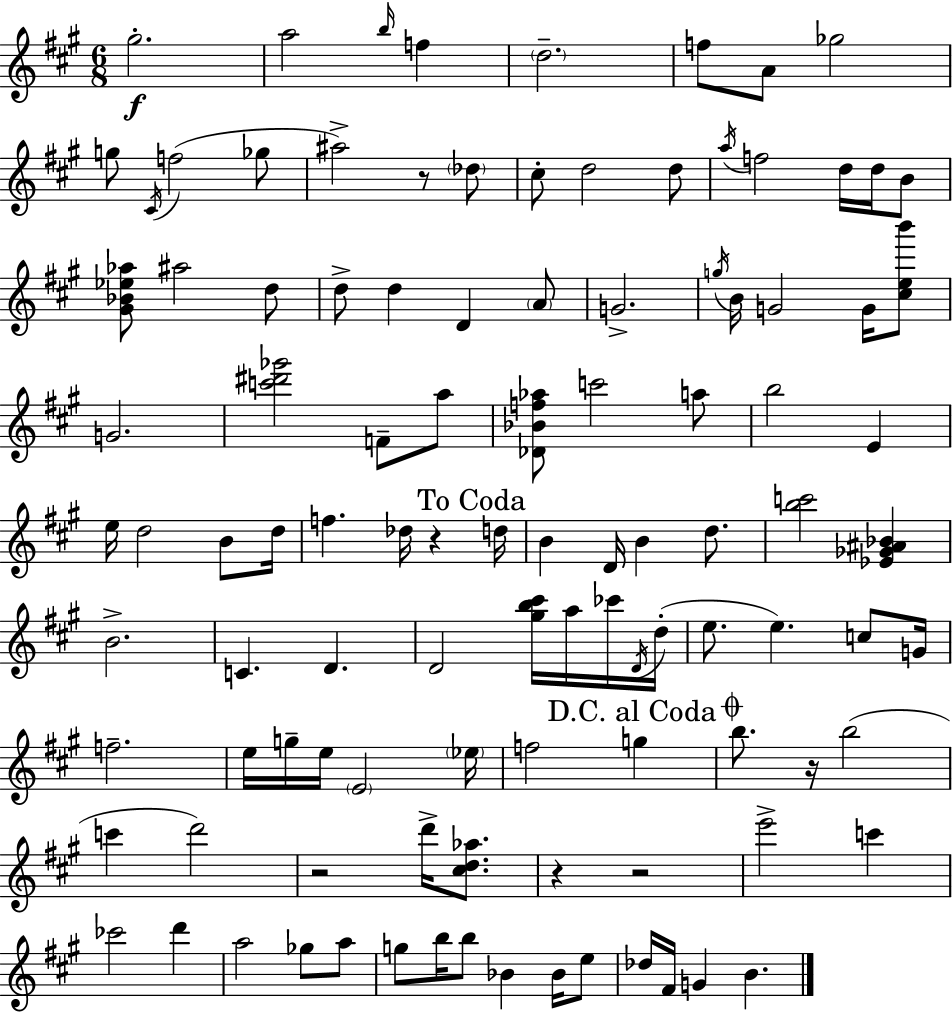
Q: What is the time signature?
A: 6/8